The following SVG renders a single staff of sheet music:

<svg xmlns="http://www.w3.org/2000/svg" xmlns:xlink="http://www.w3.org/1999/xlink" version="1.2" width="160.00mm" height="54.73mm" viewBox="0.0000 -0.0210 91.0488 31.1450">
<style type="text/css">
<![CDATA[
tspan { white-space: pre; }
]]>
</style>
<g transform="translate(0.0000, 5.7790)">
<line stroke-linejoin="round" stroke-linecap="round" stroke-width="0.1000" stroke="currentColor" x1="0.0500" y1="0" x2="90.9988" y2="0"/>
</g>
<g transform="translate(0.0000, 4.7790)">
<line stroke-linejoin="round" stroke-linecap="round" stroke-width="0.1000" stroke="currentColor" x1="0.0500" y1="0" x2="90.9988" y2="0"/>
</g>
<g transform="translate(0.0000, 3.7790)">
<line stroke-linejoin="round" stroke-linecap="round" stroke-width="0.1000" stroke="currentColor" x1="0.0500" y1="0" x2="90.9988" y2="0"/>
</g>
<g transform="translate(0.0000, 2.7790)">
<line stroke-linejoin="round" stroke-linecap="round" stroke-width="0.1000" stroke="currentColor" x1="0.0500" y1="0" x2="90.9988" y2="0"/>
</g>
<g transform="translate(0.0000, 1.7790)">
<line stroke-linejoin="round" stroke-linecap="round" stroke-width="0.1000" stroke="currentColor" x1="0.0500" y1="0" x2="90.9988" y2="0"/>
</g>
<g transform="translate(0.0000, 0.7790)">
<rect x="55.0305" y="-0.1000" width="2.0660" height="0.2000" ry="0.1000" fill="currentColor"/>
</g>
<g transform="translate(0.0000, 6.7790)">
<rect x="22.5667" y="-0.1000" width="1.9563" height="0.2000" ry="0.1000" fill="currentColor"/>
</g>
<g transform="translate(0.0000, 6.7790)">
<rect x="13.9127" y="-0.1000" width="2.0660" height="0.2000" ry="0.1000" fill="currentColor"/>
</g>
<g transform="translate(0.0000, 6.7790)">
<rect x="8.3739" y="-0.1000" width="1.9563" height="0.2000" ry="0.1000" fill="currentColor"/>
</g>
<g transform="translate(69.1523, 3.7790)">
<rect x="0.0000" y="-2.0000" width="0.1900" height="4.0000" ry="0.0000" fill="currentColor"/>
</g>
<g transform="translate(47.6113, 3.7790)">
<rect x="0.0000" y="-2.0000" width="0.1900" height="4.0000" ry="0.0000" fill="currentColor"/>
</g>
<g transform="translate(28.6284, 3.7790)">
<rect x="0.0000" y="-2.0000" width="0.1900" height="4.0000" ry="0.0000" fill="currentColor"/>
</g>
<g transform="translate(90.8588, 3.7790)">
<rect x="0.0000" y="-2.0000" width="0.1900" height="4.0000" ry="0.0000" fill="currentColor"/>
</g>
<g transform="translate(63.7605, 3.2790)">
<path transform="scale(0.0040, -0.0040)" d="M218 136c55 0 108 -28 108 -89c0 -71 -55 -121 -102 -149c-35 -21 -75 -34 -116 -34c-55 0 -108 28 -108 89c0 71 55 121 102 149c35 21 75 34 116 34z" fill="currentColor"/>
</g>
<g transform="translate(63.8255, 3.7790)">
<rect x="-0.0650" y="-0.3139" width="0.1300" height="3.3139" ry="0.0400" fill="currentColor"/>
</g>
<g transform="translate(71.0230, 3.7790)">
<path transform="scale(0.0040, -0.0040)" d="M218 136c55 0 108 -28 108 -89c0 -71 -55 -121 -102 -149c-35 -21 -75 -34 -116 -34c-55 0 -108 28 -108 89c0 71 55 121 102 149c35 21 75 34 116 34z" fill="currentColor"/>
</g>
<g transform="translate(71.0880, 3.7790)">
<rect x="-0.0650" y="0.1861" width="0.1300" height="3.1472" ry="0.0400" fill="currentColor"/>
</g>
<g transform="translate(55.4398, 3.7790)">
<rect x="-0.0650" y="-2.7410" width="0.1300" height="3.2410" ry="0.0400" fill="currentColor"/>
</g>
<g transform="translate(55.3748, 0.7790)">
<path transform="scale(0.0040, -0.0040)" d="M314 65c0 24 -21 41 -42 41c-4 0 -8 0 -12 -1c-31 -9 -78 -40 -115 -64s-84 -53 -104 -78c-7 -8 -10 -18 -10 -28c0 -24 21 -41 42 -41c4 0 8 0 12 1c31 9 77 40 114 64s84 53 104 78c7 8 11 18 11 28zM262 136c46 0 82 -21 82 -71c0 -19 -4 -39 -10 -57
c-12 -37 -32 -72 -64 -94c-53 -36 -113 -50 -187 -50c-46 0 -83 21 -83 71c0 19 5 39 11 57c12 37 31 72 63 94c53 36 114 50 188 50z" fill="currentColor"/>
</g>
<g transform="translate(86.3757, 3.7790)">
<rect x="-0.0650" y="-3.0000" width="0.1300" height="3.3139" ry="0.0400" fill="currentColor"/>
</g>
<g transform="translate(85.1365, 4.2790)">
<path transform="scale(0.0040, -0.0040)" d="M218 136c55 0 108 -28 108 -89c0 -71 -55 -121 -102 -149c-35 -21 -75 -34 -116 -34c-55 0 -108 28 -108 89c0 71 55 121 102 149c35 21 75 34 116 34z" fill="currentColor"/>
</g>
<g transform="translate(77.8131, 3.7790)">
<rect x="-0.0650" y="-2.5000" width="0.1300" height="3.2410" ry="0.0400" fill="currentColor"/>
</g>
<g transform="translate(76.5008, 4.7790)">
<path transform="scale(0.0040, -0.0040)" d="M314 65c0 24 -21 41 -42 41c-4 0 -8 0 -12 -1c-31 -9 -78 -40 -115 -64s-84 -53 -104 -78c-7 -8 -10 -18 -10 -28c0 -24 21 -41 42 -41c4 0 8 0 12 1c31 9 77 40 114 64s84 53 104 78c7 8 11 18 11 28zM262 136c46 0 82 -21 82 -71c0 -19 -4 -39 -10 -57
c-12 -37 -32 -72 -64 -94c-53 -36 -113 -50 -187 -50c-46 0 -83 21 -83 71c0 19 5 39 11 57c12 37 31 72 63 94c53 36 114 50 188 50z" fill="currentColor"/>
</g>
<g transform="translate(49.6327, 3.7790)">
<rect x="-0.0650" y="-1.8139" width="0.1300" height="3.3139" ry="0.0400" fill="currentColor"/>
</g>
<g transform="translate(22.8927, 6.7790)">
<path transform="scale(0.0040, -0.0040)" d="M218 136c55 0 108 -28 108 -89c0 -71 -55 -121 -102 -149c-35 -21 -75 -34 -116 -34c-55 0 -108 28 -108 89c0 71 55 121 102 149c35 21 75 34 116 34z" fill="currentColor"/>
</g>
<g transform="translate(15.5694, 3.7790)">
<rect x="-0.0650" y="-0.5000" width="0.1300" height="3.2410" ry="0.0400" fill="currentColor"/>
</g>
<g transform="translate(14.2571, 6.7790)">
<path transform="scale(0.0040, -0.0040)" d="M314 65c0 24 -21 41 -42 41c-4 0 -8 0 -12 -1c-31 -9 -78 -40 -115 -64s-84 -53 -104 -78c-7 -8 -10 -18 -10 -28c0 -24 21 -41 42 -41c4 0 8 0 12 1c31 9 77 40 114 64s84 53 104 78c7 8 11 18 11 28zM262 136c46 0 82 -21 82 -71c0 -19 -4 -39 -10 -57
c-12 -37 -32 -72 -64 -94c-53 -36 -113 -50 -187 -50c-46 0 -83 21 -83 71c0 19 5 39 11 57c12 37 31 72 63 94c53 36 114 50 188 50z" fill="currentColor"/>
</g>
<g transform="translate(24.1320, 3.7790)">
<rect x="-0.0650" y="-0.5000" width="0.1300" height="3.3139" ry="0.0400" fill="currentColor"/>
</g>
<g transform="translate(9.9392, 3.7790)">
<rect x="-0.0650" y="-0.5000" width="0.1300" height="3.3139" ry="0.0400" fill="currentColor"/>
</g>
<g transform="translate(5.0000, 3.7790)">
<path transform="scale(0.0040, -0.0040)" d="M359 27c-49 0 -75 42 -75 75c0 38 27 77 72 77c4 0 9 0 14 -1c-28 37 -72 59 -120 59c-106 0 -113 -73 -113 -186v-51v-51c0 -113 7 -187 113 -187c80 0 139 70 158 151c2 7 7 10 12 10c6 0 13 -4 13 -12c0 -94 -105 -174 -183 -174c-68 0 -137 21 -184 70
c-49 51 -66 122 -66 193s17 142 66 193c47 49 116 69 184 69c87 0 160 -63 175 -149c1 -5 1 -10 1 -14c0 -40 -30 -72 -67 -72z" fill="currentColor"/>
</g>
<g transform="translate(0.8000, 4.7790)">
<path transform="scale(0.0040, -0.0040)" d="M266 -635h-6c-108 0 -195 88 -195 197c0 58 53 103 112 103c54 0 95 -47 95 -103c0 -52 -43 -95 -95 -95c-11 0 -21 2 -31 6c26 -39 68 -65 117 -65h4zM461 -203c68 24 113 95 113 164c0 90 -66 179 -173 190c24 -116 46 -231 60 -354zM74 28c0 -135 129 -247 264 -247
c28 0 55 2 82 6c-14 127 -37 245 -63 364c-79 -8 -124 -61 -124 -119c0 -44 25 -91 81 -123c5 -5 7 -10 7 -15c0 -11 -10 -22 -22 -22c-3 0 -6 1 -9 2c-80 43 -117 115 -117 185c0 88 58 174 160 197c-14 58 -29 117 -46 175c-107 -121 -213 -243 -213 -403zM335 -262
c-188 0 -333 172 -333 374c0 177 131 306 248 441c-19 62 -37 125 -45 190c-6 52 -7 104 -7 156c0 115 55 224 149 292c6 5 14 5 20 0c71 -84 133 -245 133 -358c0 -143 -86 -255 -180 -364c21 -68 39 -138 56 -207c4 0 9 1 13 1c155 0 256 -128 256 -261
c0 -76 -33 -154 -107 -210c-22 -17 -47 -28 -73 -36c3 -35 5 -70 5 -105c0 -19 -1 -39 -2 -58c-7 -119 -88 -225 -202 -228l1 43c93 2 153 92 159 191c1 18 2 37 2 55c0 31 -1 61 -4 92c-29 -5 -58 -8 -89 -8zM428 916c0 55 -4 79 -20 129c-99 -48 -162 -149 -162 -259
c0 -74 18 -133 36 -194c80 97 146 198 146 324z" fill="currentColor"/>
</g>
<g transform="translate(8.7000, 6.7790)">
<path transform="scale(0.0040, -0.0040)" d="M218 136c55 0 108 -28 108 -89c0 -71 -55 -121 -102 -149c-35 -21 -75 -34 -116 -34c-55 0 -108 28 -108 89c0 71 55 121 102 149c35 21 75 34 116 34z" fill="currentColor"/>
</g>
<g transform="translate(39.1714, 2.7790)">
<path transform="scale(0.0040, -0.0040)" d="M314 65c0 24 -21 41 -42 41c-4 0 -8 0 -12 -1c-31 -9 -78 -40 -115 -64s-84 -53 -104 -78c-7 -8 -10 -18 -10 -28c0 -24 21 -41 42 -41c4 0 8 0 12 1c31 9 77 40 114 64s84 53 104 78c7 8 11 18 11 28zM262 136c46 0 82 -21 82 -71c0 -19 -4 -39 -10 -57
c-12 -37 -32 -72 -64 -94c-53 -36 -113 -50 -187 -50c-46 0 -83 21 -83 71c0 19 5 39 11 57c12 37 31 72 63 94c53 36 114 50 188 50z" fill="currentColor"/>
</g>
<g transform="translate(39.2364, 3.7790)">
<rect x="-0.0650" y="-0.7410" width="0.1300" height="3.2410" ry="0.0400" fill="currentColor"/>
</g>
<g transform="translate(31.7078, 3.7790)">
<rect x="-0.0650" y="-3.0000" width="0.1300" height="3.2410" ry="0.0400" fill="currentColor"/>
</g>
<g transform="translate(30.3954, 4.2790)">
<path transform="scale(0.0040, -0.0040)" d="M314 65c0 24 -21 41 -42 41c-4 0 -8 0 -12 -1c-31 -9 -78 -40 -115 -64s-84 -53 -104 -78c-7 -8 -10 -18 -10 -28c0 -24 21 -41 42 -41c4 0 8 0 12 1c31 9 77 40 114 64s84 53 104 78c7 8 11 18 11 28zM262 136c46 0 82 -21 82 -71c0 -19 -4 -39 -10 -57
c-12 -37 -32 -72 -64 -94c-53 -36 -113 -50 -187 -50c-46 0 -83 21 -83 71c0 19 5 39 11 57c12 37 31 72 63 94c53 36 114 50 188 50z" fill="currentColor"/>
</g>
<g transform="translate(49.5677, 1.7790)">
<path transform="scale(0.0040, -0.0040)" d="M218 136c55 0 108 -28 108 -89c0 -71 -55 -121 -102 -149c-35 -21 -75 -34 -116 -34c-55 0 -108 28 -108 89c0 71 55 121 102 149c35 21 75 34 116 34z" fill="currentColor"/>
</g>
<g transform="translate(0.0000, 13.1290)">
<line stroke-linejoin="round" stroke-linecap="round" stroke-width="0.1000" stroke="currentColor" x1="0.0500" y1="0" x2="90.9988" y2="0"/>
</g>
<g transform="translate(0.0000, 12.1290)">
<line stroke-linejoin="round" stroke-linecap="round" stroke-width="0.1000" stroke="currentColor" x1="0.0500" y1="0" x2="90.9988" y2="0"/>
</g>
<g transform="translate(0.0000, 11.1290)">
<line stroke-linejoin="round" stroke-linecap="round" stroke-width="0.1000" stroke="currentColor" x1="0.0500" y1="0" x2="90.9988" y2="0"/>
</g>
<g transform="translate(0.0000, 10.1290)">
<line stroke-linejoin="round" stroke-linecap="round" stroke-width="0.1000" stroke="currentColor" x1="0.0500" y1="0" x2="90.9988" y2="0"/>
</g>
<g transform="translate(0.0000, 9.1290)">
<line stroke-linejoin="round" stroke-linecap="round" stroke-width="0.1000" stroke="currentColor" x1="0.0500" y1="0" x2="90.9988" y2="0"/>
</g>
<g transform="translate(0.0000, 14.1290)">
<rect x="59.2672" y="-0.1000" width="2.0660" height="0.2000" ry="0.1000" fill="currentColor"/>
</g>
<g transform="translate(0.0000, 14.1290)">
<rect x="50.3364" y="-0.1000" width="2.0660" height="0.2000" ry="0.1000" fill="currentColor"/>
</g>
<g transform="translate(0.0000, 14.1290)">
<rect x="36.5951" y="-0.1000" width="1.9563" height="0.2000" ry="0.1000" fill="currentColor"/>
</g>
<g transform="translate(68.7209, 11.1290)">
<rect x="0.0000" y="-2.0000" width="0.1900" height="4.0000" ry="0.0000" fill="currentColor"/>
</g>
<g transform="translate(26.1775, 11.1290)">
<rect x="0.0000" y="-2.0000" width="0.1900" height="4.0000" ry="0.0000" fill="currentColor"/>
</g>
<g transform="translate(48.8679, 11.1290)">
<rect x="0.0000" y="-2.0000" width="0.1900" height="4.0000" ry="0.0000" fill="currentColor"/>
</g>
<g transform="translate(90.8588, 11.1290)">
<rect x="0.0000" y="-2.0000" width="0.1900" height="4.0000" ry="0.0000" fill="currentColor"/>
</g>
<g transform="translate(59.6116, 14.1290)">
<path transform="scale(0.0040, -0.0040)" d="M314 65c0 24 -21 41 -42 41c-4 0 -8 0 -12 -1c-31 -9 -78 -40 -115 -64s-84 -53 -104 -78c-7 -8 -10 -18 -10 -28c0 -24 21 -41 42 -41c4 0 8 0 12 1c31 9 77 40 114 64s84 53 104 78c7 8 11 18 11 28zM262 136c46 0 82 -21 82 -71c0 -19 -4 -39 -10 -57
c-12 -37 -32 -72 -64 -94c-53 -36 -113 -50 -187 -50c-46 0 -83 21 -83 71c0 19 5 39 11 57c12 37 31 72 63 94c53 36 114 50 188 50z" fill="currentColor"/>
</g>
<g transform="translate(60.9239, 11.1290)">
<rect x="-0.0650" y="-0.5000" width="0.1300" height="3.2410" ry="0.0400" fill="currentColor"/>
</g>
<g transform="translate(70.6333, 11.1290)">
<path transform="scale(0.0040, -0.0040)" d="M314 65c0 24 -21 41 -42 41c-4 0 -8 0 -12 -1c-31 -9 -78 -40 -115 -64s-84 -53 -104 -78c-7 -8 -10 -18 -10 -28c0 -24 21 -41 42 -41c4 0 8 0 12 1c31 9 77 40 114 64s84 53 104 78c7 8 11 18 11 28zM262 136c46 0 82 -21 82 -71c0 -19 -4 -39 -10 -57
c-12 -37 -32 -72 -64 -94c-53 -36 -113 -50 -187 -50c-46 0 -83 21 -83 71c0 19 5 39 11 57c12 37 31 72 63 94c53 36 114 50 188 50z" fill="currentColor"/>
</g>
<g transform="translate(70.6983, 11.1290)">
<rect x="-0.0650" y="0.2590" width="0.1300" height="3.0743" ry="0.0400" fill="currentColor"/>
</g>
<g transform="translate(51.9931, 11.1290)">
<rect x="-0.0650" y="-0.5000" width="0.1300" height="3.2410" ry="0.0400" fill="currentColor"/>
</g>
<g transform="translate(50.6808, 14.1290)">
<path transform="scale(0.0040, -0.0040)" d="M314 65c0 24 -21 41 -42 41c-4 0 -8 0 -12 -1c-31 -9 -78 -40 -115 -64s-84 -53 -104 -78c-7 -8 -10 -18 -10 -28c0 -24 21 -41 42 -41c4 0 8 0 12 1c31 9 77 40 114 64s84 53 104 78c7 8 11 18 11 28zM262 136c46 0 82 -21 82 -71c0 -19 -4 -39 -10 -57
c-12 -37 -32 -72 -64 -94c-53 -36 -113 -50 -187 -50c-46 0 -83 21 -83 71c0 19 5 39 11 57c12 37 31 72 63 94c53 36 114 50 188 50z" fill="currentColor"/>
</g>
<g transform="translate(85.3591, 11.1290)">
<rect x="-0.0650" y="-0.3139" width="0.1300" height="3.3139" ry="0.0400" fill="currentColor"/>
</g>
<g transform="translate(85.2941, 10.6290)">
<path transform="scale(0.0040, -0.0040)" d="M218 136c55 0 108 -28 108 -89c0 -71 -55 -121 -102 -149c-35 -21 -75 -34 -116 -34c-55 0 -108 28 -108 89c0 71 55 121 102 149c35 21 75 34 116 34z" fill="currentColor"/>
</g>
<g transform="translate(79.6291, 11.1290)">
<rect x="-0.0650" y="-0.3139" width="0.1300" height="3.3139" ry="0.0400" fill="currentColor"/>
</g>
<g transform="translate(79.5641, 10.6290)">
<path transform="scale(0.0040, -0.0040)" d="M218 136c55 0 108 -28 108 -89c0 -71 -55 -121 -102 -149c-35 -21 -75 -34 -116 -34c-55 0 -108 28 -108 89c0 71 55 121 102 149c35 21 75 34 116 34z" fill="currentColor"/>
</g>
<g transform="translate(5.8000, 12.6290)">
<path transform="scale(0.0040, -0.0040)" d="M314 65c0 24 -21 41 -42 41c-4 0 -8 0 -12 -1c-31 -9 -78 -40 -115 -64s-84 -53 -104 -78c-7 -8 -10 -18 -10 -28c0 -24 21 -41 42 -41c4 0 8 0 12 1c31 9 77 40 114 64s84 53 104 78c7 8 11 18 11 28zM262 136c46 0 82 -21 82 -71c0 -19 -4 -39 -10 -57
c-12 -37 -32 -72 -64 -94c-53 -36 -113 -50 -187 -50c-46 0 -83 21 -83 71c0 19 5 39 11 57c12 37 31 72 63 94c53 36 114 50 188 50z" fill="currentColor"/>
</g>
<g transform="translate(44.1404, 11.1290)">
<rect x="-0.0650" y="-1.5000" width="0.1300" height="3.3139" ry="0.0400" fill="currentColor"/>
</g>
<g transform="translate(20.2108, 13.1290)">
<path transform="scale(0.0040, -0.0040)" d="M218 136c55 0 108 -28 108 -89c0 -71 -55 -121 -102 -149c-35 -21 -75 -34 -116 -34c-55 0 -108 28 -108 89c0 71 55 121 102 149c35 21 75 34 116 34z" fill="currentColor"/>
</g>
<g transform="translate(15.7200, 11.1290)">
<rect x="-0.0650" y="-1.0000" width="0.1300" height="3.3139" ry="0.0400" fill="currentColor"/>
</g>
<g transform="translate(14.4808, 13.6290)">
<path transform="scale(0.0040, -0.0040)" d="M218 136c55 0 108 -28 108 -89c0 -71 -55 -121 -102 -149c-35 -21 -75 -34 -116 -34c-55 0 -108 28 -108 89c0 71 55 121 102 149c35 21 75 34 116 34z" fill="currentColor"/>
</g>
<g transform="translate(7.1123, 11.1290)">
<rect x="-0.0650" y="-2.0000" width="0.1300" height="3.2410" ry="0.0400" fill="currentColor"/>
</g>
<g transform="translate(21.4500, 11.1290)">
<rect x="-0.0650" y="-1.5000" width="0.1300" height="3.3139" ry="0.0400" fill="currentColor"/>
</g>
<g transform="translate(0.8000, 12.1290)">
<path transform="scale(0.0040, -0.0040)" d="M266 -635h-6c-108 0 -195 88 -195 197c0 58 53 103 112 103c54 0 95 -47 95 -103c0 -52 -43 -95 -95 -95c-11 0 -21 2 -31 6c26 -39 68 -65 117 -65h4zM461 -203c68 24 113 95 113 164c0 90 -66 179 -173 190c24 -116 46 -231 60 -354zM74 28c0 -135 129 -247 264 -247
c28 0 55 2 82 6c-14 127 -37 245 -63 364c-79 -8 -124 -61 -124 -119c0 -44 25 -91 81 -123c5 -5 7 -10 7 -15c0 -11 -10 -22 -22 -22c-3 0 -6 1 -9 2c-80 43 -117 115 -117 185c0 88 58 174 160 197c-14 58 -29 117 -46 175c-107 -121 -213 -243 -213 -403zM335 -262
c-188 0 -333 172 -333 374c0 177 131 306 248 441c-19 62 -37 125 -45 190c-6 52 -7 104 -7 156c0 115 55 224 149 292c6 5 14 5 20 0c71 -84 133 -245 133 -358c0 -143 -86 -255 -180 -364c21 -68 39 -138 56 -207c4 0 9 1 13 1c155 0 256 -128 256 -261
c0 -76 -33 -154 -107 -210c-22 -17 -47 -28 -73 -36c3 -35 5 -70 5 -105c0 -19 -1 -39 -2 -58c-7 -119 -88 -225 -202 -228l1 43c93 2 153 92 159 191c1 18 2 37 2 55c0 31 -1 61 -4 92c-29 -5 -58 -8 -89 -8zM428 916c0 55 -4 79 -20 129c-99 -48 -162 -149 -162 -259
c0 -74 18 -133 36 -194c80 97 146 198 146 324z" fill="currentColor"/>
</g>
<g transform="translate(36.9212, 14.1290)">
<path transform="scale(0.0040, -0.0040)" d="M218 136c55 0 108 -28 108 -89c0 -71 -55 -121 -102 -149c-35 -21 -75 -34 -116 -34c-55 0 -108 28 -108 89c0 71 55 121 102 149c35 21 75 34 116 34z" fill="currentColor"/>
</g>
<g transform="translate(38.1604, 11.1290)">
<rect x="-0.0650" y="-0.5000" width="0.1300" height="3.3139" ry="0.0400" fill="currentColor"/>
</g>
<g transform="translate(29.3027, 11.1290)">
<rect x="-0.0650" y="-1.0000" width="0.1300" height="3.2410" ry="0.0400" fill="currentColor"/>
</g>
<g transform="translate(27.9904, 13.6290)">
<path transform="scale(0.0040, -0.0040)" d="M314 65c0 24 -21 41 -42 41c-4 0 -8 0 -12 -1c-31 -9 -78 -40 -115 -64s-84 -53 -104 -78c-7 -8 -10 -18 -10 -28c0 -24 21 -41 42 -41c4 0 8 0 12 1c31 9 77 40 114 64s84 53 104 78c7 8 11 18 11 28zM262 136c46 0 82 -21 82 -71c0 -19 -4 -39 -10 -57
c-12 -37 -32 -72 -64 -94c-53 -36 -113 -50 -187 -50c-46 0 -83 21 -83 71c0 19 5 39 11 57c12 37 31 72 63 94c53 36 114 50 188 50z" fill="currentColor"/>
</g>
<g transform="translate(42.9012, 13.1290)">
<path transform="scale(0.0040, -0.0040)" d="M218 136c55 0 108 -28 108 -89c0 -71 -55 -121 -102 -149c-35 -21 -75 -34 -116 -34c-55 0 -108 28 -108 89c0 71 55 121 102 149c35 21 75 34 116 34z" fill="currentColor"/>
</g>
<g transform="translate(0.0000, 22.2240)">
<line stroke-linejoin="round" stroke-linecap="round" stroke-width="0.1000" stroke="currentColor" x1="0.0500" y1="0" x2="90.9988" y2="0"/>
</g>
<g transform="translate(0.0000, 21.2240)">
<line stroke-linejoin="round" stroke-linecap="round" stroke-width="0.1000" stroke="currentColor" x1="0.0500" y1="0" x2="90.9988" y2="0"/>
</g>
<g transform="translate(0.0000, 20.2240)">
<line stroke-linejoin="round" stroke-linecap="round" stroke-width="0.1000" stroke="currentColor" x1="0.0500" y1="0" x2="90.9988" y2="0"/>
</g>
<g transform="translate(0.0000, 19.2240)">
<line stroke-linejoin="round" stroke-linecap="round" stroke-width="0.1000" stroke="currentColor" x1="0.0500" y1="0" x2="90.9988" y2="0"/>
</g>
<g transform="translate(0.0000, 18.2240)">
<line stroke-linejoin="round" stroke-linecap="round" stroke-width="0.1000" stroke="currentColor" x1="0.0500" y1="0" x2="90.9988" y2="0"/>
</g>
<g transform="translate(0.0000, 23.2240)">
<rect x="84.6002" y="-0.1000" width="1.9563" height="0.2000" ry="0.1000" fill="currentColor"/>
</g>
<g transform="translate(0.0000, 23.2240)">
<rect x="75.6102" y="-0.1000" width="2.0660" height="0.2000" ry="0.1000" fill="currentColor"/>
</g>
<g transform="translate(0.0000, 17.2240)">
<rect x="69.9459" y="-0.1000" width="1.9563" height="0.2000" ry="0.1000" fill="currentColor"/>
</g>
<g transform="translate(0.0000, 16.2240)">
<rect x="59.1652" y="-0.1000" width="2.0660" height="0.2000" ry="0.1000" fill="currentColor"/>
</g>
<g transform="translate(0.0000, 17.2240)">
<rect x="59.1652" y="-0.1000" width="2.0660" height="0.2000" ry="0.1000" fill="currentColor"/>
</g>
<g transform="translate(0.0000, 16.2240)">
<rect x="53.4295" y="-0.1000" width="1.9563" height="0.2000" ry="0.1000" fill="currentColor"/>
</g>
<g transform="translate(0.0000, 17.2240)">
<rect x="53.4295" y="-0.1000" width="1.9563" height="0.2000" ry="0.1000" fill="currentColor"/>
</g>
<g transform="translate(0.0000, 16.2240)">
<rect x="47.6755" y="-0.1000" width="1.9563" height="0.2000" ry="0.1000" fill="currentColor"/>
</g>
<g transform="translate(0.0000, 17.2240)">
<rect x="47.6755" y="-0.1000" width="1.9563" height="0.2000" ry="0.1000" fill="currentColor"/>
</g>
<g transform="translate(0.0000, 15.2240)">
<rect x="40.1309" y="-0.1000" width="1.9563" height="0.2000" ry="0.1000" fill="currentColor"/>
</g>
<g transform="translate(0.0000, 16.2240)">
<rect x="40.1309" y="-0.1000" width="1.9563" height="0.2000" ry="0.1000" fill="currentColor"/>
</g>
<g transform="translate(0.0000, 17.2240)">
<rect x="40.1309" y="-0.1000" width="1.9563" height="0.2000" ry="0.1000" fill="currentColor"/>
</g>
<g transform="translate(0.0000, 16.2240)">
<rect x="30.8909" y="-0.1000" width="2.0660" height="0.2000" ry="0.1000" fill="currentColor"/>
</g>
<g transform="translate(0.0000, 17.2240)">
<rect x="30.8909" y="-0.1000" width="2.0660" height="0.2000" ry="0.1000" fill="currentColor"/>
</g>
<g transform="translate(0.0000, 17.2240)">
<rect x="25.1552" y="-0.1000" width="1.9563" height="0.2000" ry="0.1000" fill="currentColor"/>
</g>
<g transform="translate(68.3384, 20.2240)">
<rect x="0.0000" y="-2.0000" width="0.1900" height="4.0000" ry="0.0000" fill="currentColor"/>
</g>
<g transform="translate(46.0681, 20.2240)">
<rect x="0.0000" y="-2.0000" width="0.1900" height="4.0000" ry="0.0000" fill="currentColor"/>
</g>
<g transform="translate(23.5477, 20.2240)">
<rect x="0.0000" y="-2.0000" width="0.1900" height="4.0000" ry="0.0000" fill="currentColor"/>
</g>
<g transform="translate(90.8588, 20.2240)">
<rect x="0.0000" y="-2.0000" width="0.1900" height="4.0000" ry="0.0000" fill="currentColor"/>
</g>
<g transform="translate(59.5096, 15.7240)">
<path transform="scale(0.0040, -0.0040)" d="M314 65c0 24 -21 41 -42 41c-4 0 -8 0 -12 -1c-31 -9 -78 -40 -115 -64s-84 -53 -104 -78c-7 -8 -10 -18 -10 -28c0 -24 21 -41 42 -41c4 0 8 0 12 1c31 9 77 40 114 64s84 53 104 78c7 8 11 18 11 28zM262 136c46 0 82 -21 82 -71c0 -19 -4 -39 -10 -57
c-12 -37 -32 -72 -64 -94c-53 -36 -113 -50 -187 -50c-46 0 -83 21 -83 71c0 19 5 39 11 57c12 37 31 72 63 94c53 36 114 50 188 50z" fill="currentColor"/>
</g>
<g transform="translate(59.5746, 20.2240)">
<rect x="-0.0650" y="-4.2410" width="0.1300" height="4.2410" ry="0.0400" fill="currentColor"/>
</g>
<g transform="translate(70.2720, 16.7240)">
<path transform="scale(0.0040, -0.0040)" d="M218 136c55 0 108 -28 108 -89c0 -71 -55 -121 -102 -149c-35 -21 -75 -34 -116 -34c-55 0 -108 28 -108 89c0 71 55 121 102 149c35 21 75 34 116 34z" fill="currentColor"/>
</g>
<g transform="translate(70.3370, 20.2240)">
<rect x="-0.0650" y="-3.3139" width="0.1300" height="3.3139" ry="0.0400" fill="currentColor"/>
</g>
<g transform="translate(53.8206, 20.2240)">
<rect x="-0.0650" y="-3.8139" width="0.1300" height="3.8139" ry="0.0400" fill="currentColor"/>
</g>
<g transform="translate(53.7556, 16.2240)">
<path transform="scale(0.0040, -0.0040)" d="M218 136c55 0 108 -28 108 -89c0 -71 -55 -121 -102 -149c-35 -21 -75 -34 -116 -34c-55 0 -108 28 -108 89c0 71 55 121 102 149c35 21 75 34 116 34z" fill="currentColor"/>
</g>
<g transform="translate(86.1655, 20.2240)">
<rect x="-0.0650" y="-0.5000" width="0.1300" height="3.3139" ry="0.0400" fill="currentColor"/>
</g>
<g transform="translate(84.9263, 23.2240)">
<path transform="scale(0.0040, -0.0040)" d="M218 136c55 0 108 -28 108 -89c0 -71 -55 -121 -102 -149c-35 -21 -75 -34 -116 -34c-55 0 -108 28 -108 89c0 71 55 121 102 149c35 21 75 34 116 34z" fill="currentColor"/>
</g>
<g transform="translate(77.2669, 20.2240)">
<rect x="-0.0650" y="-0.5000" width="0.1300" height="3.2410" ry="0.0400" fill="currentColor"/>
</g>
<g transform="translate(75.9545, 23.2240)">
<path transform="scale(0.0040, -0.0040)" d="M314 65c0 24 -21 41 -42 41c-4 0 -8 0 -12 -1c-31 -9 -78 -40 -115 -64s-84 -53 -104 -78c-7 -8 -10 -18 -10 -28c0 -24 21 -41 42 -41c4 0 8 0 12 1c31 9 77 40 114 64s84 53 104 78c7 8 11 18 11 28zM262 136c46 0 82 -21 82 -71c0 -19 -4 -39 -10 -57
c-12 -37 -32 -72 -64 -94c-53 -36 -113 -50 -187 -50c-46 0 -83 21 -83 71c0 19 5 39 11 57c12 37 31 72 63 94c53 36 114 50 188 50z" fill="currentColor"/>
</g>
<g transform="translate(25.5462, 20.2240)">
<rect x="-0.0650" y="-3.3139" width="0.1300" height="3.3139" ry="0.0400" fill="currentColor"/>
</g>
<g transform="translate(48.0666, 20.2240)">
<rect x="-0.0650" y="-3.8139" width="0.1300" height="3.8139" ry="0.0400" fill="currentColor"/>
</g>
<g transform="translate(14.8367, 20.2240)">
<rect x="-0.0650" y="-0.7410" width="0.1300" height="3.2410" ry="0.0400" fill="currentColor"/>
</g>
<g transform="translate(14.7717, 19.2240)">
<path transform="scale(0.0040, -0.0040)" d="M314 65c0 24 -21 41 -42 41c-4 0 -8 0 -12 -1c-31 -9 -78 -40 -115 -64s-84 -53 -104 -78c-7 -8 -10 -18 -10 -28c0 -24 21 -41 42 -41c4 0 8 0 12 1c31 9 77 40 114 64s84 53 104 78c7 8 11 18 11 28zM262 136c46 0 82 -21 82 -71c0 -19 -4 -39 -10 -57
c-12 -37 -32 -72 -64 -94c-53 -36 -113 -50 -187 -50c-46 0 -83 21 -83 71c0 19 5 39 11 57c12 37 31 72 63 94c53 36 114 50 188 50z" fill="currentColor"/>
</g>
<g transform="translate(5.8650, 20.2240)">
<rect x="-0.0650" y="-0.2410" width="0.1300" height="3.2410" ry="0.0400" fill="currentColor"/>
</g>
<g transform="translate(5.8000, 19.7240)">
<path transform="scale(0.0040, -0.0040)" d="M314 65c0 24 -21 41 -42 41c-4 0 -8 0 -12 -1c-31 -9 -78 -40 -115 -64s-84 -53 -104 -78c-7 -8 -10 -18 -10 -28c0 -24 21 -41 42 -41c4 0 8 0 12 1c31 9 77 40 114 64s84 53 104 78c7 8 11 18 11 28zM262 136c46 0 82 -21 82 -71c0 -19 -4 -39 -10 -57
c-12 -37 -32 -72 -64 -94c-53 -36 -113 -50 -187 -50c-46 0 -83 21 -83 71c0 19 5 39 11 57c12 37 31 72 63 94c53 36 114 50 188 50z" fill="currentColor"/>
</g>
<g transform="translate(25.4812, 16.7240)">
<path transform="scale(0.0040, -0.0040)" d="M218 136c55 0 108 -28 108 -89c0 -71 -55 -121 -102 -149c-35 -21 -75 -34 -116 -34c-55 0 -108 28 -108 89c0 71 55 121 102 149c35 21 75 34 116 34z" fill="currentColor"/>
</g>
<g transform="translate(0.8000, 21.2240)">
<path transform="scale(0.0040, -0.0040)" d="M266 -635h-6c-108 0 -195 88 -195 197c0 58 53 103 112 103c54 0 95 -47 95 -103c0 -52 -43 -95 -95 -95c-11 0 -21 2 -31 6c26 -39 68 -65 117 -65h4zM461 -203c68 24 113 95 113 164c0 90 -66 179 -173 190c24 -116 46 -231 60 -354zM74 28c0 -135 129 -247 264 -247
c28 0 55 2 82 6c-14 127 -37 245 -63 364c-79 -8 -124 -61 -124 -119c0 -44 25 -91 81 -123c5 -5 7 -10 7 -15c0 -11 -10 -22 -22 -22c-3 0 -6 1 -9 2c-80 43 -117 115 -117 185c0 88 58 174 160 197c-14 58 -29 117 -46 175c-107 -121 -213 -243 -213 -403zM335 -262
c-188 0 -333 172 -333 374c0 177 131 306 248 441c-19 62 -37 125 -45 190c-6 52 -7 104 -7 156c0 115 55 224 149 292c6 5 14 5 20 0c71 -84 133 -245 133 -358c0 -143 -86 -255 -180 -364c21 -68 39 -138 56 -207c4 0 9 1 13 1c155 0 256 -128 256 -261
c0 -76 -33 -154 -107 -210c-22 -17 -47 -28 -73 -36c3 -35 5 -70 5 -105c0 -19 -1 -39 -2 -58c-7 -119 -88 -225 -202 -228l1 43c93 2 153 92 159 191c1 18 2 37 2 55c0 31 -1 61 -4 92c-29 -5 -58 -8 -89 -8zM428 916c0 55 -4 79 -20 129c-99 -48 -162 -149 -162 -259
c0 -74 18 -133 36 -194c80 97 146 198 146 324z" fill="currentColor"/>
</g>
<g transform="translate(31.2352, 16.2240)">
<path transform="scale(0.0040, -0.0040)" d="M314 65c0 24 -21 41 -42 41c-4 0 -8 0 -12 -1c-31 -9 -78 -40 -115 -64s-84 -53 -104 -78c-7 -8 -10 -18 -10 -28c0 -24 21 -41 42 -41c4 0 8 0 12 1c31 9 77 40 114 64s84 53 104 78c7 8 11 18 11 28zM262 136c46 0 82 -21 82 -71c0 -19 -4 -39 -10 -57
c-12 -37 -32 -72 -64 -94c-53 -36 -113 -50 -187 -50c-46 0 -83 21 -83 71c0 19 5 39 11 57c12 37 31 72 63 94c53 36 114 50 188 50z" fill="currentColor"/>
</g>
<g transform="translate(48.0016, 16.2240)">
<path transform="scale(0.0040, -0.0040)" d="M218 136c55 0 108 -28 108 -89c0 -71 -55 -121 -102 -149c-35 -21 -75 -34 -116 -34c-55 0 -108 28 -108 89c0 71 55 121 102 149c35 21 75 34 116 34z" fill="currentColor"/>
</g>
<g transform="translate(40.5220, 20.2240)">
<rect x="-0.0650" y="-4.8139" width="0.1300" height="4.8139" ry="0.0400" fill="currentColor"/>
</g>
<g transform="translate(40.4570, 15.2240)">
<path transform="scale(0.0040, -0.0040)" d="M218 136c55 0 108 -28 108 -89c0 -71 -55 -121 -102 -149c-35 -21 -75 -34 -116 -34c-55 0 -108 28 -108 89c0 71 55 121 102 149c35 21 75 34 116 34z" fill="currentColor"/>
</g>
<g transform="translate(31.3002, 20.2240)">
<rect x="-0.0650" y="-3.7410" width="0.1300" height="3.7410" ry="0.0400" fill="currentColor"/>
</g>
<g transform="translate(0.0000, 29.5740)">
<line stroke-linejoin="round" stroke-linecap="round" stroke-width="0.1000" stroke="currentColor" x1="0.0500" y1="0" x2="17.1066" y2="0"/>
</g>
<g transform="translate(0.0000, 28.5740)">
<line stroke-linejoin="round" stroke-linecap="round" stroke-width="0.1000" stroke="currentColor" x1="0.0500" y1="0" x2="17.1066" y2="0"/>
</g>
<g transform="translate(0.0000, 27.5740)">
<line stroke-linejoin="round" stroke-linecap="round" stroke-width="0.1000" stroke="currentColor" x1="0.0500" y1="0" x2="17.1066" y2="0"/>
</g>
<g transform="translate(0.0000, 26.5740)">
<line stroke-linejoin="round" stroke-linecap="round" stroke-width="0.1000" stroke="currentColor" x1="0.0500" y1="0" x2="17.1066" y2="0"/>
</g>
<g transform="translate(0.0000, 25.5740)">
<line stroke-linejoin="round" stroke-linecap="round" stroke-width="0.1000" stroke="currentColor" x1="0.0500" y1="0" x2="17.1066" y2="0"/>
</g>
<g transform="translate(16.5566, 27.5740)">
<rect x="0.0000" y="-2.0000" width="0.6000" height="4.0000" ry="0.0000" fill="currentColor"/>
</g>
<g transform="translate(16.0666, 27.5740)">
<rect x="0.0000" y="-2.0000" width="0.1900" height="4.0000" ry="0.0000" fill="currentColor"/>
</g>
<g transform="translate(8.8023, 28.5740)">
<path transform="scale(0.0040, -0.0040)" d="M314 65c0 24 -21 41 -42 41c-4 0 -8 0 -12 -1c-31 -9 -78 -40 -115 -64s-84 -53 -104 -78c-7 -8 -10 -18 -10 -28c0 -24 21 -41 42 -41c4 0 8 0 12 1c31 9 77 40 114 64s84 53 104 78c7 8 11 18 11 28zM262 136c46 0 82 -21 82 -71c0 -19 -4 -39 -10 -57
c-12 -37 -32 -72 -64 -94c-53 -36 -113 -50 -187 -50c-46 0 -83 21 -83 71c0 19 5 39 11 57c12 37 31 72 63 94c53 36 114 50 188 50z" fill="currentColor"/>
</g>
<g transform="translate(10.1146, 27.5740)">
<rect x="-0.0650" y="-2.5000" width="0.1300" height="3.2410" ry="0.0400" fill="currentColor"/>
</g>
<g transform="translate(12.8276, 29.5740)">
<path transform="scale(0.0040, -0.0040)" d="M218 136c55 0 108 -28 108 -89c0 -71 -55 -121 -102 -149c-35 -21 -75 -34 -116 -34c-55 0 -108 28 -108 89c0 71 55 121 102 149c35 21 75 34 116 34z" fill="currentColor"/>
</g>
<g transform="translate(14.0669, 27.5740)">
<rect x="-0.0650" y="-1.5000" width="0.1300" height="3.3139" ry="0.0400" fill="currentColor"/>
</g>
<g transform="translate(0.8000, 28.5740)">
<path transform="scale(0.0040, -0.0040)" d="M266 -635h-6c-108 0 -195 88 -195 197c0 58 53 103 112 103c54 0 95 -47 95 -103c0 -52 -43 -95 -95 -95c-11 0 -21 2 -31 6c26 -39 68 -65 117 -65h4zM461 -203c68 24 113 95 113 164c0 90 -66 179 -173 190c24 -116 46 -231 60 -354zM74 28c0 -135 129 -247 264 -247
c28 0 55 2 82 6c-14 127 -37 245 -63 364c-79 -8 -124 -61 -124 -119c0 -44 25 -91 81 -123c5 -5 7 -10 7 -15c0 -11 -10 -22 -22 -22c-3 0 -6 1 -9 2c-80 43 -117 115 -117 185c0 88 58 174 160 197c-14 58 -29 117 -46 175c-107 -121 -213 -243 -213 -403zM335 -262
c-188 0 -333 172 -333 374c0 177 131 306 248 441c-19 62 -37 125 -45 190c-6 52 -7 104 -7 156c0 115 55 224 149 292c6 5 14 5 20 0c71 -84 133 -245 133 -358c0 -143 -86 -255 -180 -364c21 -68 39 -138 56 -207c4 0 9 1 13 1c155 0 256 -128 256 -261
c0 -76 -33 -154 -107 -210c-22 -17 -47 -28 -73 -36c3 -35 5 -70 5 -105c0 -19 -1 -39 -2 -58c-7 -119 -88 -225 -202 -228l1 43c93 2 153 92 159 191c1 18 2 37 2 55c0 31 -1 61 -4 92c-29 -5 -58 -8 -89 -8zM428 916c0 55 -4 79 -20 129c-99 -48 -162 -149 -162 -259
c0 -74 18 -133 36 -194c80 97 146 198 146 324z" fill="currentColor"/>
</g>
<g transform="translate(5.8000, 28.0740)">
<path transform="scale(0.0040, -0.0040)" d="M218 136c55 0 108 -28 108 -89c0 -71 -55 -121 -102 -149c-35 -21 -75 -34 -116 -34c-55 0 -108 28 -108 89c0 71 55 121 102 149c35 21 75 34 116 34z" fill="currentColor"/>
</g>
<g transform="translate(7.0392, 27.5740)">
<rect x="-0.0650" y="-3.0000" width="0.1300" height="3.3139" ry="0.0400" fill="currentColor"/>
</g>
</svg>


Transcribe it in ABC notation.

X:1
T:
M:C
L:1/8
K:C
C2 C4 C2 | A4 d4 | f2 a4 c2 | B2 G4 A2 |
F4 D2 E2 | D4 C2 E2 | C4 C4 | B4 c2 c2 |
c4 d4 | b2 c'4 e'2 | c'2 c'2 d'4 | b2 C4 C2 |
A2 G4 E2 |]